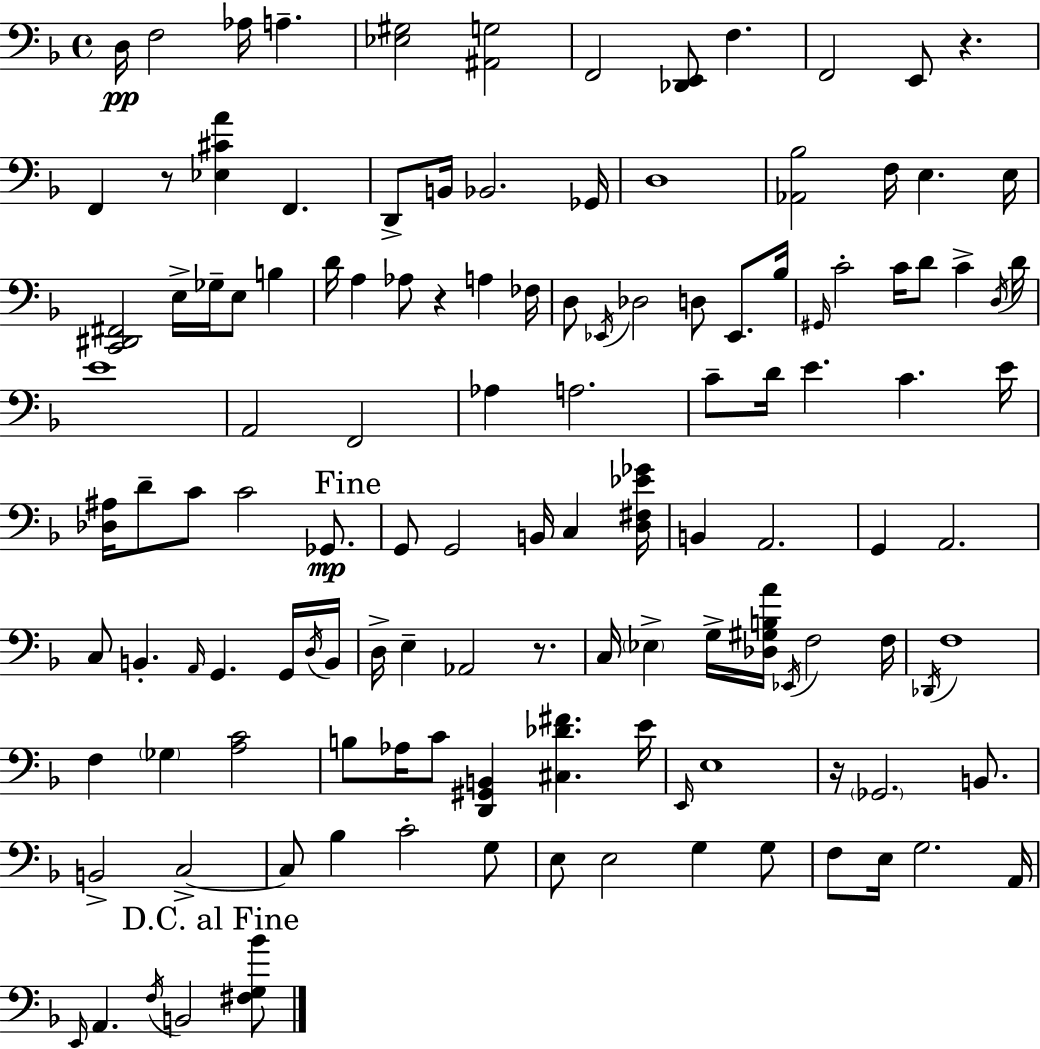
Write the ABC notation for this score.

X:1
T:
M:C
L:1/8
K:Dm clef=bass
!pp!D,/2 F,4 _A,/2 !tenuto!=A,3 | [_E,^G,]4 [^A,,=G,]4 | F,,4 [_D,,E,,] F,3 | F,,4 E,, z3 |
F,,2 z [_E,^CA]2 F,,3 | !accent!D,, =B,,/2 _B,,6 _G,,/2 | D,8 | [_A,,B,]4 F,/2 E,3 E,/2 |
[C,,^D,,^F,,]4 !accent!E,/2 !tenuto!_G,/2 E, =B,2 | D/2 A,2 _A, z2 =A,2 _F,/2 | D, {/_E,,/2} _D,4 =D, _E,,3/2 B,/2 | {^G,,/2} .C4 C/2 D !accent!C2 {/D,/2} D/2 |
E8 | A,,4 F,,4 | _A,2 =A,6 | !tenuto!C D/2 E3 C3 E/2 |
[_D,^A,]/2 !tenuto!=D C C4 !mp!_G,,3/2 "^Fine"| G,, G,,4 =B,,/2 C,2 [D,^F,_E_G]/2 | =B,,2 A,,6 | G,,2 A,,6 |
C, .=B,,3 {A,,/2} G,,3 G,,/2 {/D,/2} =B,,/2 | !accent!D,/2 !tenuto!E,2 _A,,4 z3/2 | C,/2 !accent!_E,2 !accent!G,/2 [_D,^G,=B,A]/2 {/_E,,/2} F,4 F,/2 | {/_D,,/2} F,8 |
F,2 _G,2 [A,C]4 | =B, _A,/2 C [D,,^G,,=B,,]2 [^C,_D^F]3 E/2 | {E,,/2} E,8 | z/2 _G,,6 =B,,3/2 |
!accent!=B,,4 !accent!C,4- | C, B,2 .C4 G, | E, E,4 G,2 G, | F, E,/2 G,6 A,,/2 |
{E,,/2} A,,3 {/F,/2} =B,,4 [^F,G,_B] "^D.C. al Fine"|]